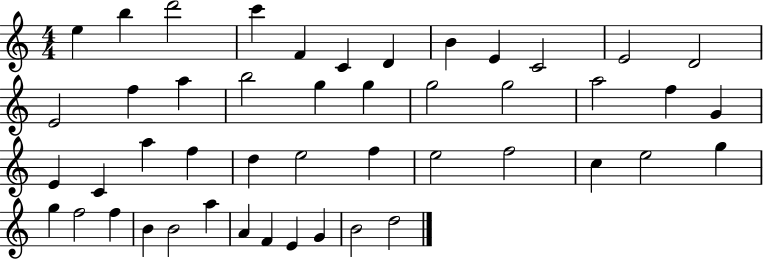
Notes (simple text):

E5/q B5/q D6/h C6/q F4/q C4/q D4/q B4/q E4/q C4/h E4/h D4/h E4/h F5/q A5/q B5/h G5/q G5/q G5/h G5/h A5/h F5/q G4/q E4/q C4/q A5/q F5/q D5/q E5/h F5/q E5/h F5/h C5/q E5/h G5/q G5/q F5/h F5/q B4/q B4/h A5/q A4/q F4/q E4/q G4/q B4/h D5/h